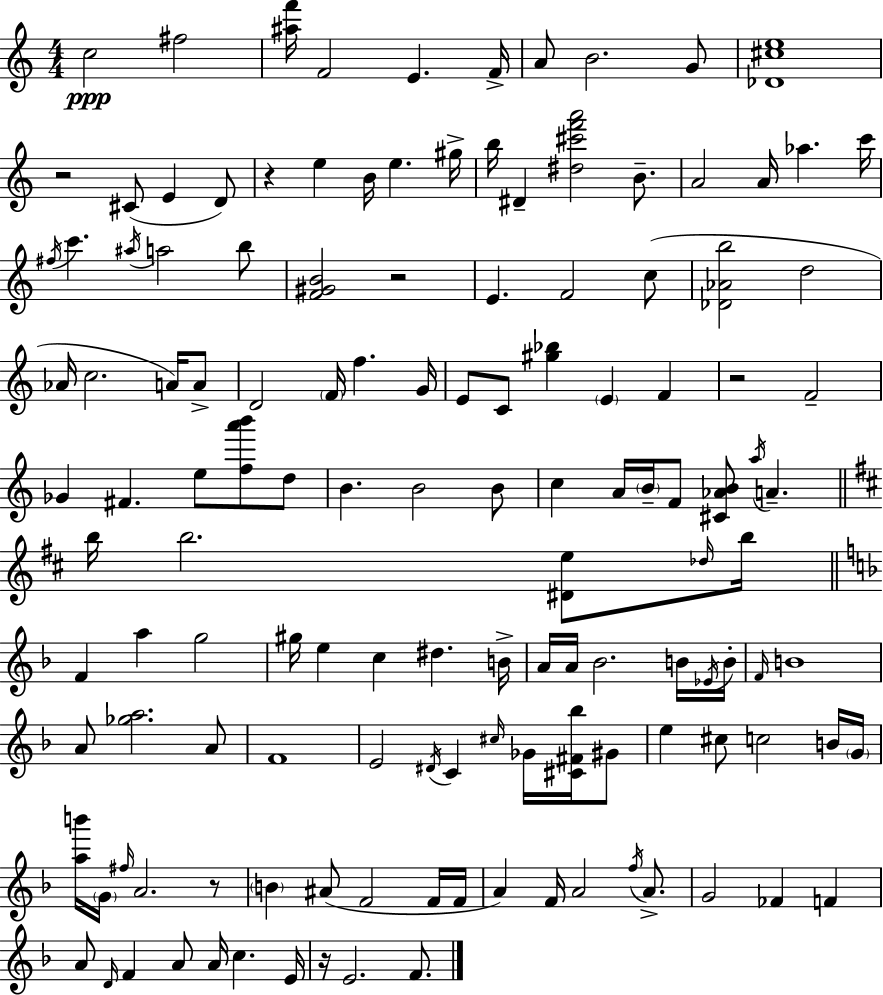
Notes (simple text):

C5/h F#5/h [A#5,F6]/s F4/h E4/q. F4/s A4/e B4/h. G4/e [Db4,C#5,E5]/w R/h C#4/e E4/q D4/e R/q E5/q B4/s E5/q. G#5/s B5/s D#4/q [D#5,C#6,F6,A6]/h B4/e. A4/h A4/s Ab5/q. C6/s {F#5/s} C6/q. {A#5/s} A5/h B5/e [F4,G#4,B4]/h R/h E4/q. F4/h C5/e [Db4,Ab4,B5]/h D5/h Ab4/s C5/h. A4/s A4/e D4/h F4/s F5/q. G4/s E4/e C4/e [G#5,Bb5]/q E4/q F4/q R/h F4/h Gb4/q F#4/q. E5/e [F5,A6,B6]/e D5/e B4/q. B4/h B4/e C5/q A4/s B4/s F4/e [C#4,Ab4,B4]/e {A5/s} A4/q. B5/s B5/h. [D#4,E5]/e {Db5/s} B5/s F4/q A5/q G5/h G#5/s E5/q C5/q D#5/q. B4/s A4/s A4/s Bb4/h. B4/s {Eb4/s} B4/s {F4/s} B4/w A4/e [Gb5,A5]/h. A4/e F4/w E4/h {D#4/s} C4/q {C#5/s} Gb4/s [C#4,F#4,Bb5]/s G#4/e E5/q C#5/e C5/h B4/s G4/s [A5,B6]/s G4/s {F#5/s} A4/h. R/e B4/q A#4/e F4/h F4/s F4/s A4/q F4/s A4/h {F5/s} A4/e. G4/h Fb4/q F4/q A4/e {D4/s} F4/q A4/e A4/s C5/q. E4/s R/s E4/h. F4/e.